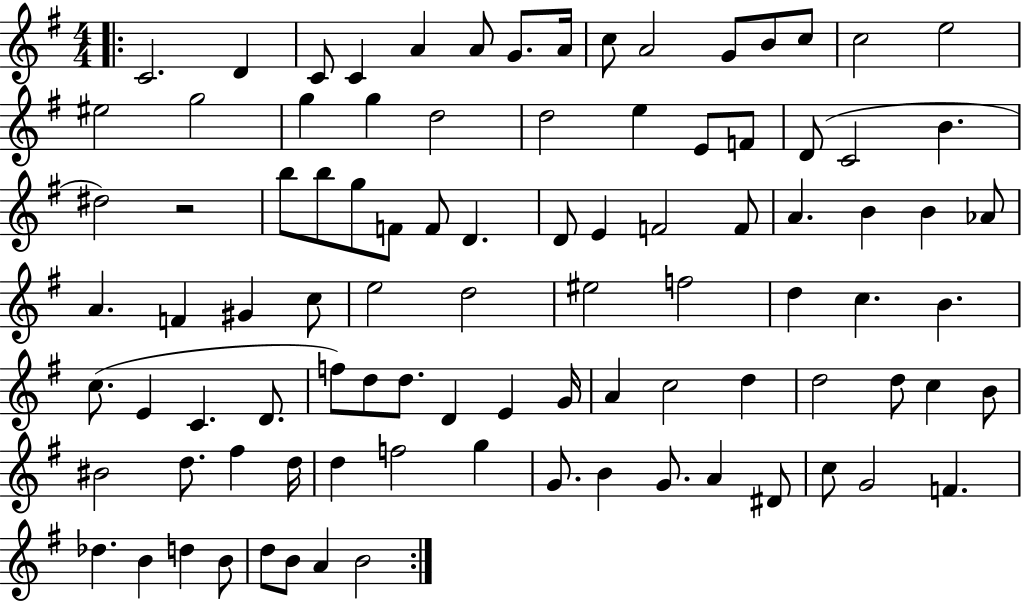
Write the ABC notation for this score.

X:1
T:
M:4/4
L:1/8
K:G
|: C6 D2 | C C2 A2 A G3/2 A/2 | c A4 G B c | c4 e4 |
^e4 g4 | g2 g2 d4 | d4 e2 E =F | (D C4 B3 |
^d4) z4 | b b g =F =F D3 | D E2 =F4 =F | A3 B2 B2 _A |
A3 =F2 ^G2 c | e4 d4 | ^e4 =f4 | d2 c3 B3 |
(c3/2 E2 C3 D3/2 | =f) d d3/2 D2 E2 G/2 | A2 c4 d2 | d4 d c2 B |
^B4 d3/2 f2 d/2 | d2 =f4 g2 | G3/2 B2 G3/2 A2 ^D | c G4 =F3 |
_d3 B2 =d2 B | d B A2 B4 :|